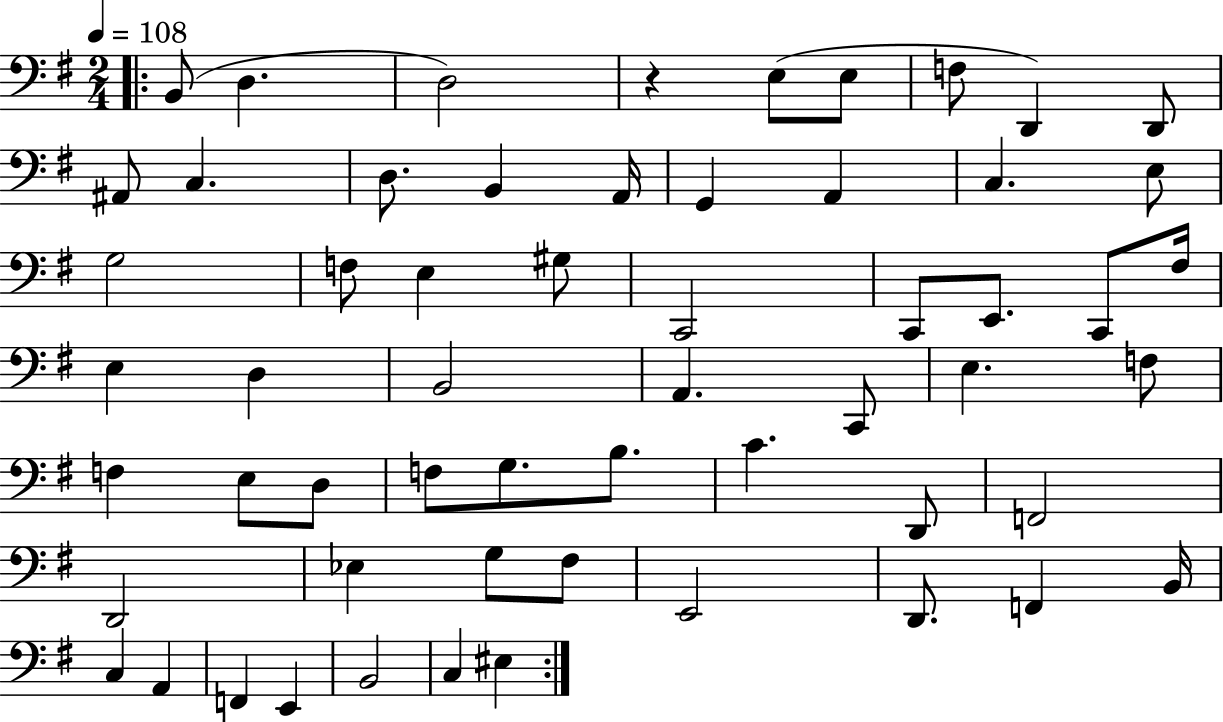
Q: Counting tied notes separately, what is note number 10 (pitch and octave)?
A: C3